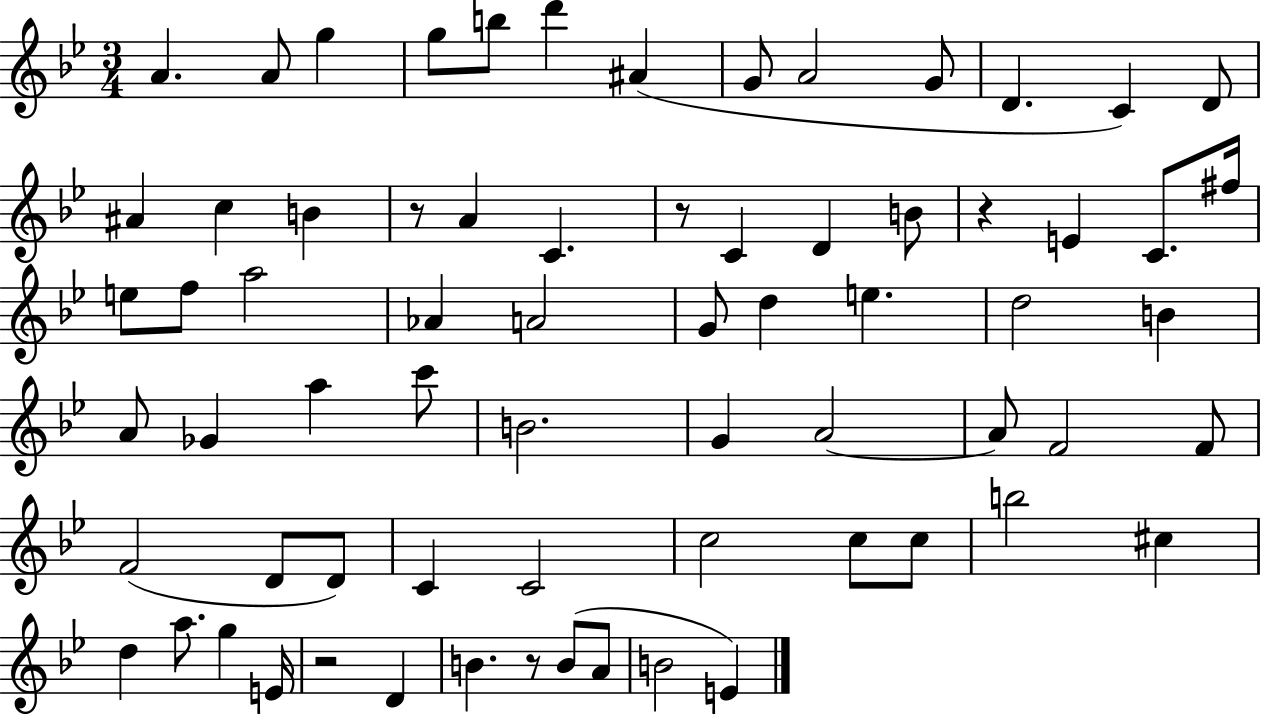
{
  \clef treble
  \numericTimeSignature
  \time 3/4
  \key bes \major
  a'4. a'8 g''4 | g''8 b''8 d'''4 ais'4( | g'8 a'2 g'8 | d'4. c'4) d'8 | \break ais'4 c''4 b'4 | r8 a'4 c'4. | r8 c'4 d'4 b'8 | r4 e'4 c'8. fis''16 | \break e''8 f''8 a''2 | aes'4 a'2 | g'8 d''4 e''4. | d''2 b'4 | \break a'8 ges'4 a''4 c'''8 | b'2. | g'4 a'2~ | a'8 f'2 f'8 | \break f'2( d'8 d'8) | c'4 c'2 | c''2 c''8 c''8 | b''2 cis''4 | \break d''4 a''8. g''4 e'16 | r2 d'4 | b'4. r8 b'8( a'8 | b'2 e'4) | \break \bar "|."
}